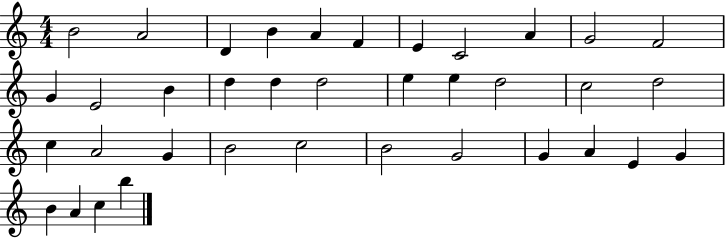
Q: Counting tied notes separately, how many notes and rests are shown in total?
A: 37